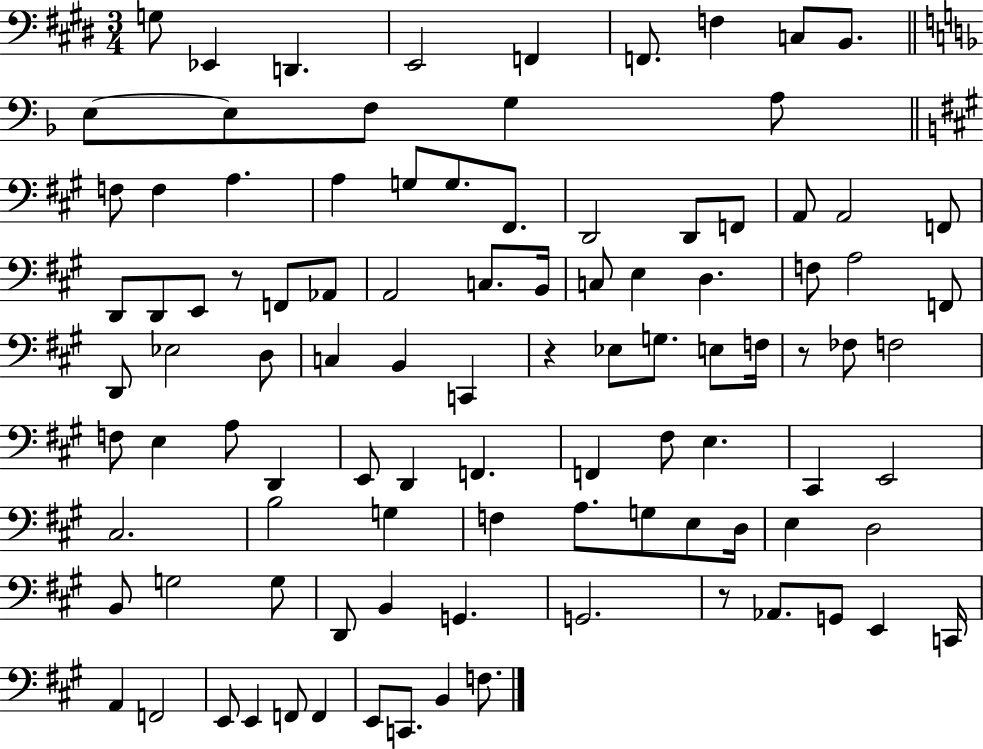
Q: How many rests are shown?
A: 4